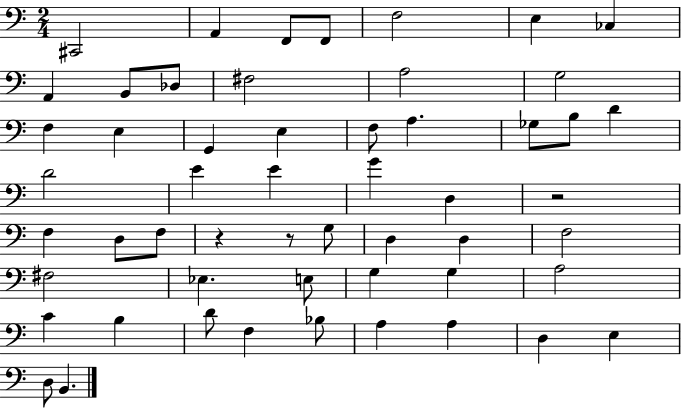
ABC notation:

X:1
T:
M:2/4
L:1/8
K:C clef=bass
^C,,4 | A,,2 F,, F,, | F,4 | E,2 _C,2 |
A,,2 B,, _D, | ^F,4 | A,4 | G,4 |
F,2 E,2 | G,,2 E,2 | F, A,3 | _G, B, D2 |
D4 | E2 E2 | G2 D,2 | z4 |
F,2 D, F, | z2 z G, | D,2 D,2 | F,4 |
^F,4 | _E,3 =E, | G,2 G,2 | A,4 |
C2 B,2 | D F,2 _B, | A,2 A,2 | D,2 E,2 |
D, B,,3 |]